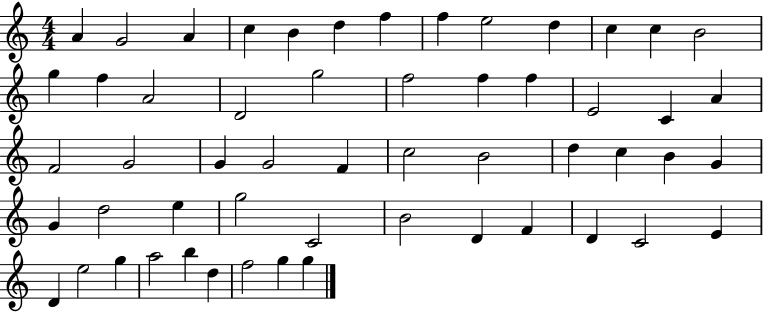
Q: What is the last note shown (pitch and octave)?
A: G5